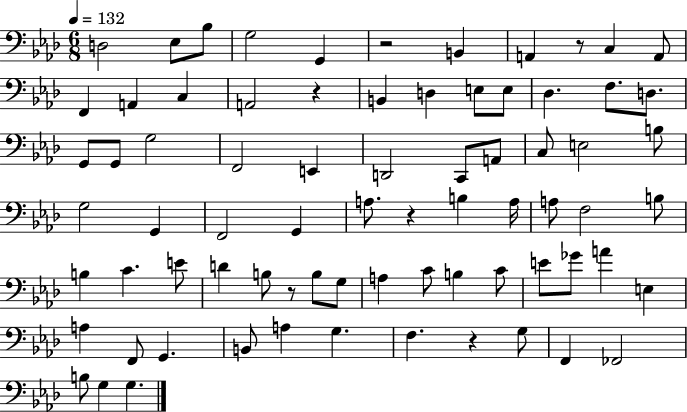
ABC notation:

X:1
T:
M:6/8
L:1/8
Q:1/4=132
K:Ab clef=bass
=D,4 E, B, | G,4 G,,2 | z4 =B,,2 | =A,,2 z C,2 =A,, |
F,,2 =A,,2 C,2 | =A,,4 z2 | =B,,2 =D,2 =E, =E, | D,3 F,3/2 =D,3/2 |
G,, G,, G,4 | F,,4 =E,,2 | =D,,4 C,, =A,, | C, =E,4 =B, |
G,4 G,,2 | F,,4 G,,2 | =A,3/2 z2 =B,2 =A,/2 | =A, F,4 =B, |
=B,2 C3 =E | =D2 =B, z =B, G, | =A,2 C =B,2 C | =E _G =A2 =E,2 |
=A,2 F,, G,,3 | =B,, =A,2 G,3 | F,3 z2 G, | F,,2 _F,,4 |
=B, G,2 G,3 |]